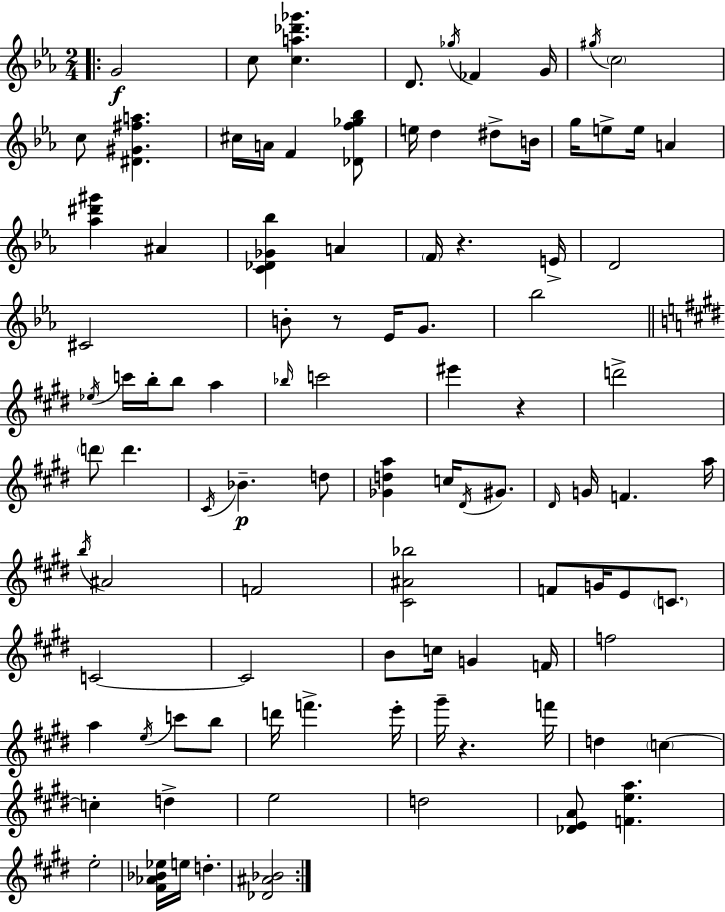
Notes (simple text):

G4/h C5/e [C5,A5,Db6,Gb6]/q. D4/e. {Gb5/s} Fb4/q G4/s {G#5/s} C5/h C5/e [D#4,G#4,F#5,A5]/q. C#5/s A4/s F4/q [Db4,F5,Gb5,Bb5]/e E5/s D5/q D#5/e B4/s G5/s E5/e E5/s A4/q [Ab5,D#6,G#6]/q A#4/q [C4,Db4,Gb4,Bb5]/q A4/q F4/s R/q. E4/s D4/h C#4/h B4/e R/e Eb4/s G4/e. Bb5/h {Eb5/s} C6/s B5/s B5/e A5/q {Bb5/s} C6/h E#6/q R/q D6/h D6/e D6/q. {C#4/s} Bb4/q. D5/e [Gb4,D5,A5]/q C5/s {D#4/s} G#4/e. {D#4/s} G4/s F4/q. A5/s {B5/s} A#4/h F4/h [C#4,A#4,Bb5]/h F4/e G4/s E4/e C4/e. C4/h C4/h B4/e C5/s G4/q F4/s F5/h A5/q {E5/s} C6/e B5/e D6/s F6/q. E6/s G#6/s R/q. F6/s D5/q C5/q C5/q D5/q E5/h D5/h [Db4,E4,A4]/e [F4,E5,A5]/q. E5/h [F#4,Ab4,Bb4,Eb5]/s E5/s D5/q. [Db4,A#4,Bb4]/h